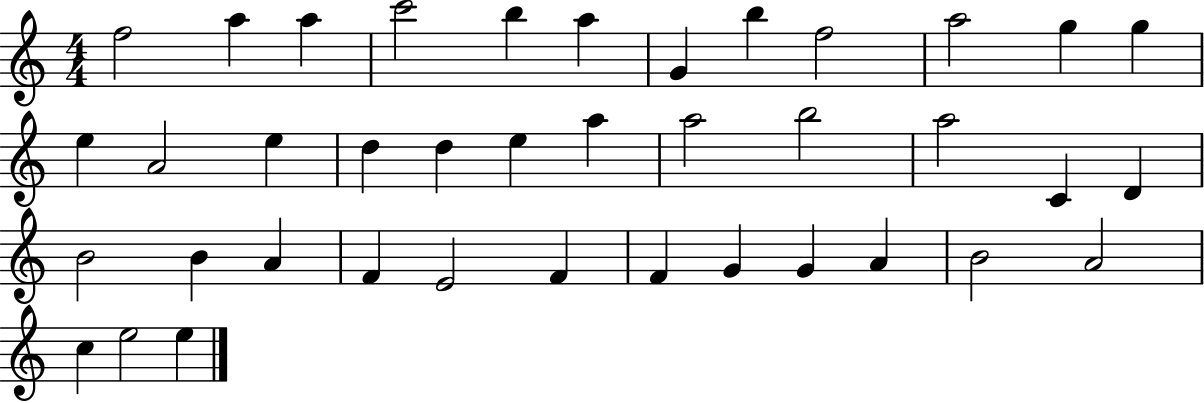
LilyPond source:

{
  \clef treble
  \numericTimeSignature
  \time 4/4
  \key c \major
  f''2 a''4 a''4 | c'''2 b''4 a''4 | g'4 b''4 f''2 | a''2 g''4 g''4 | \break e''4 a'2 e''4 | d''4 d''4 e''4 a''4 | a''2 b''2 | a''2 c'4 d'4 | \break b'2 b'4 a'4 | f'4 e'2 f'4 | f'4 g'4 g'4 a'4 | b'2 a'2 | \break c''4 e''2 e''4 | \bar "|."
}